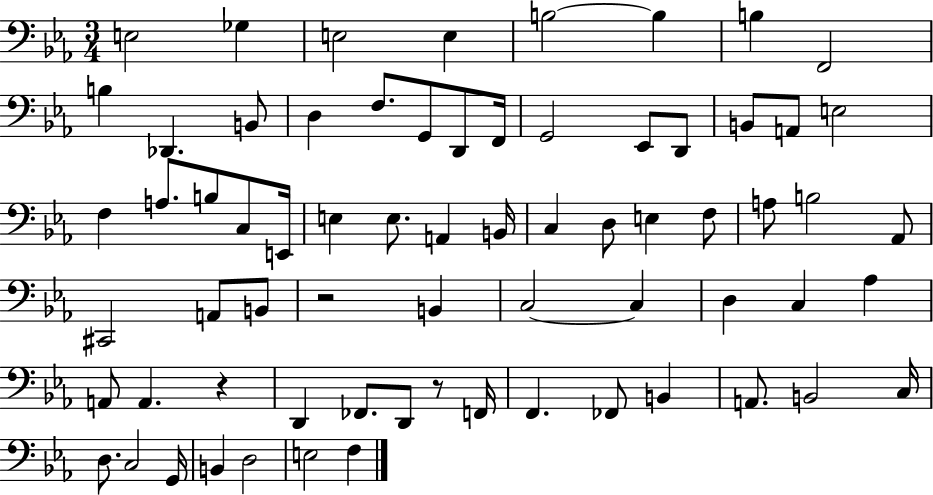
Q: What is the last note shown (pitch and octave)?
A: F3